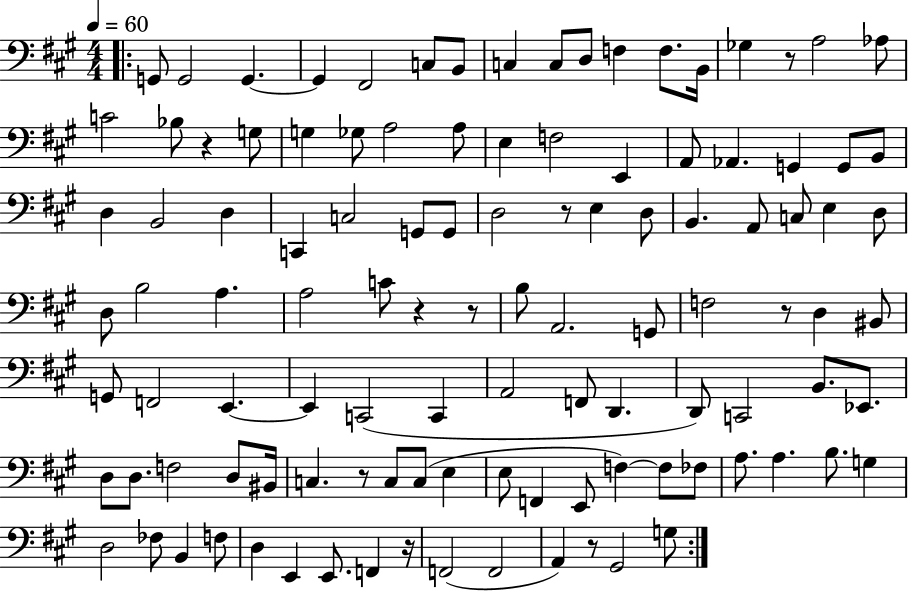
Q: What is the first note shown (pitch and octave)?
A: G2